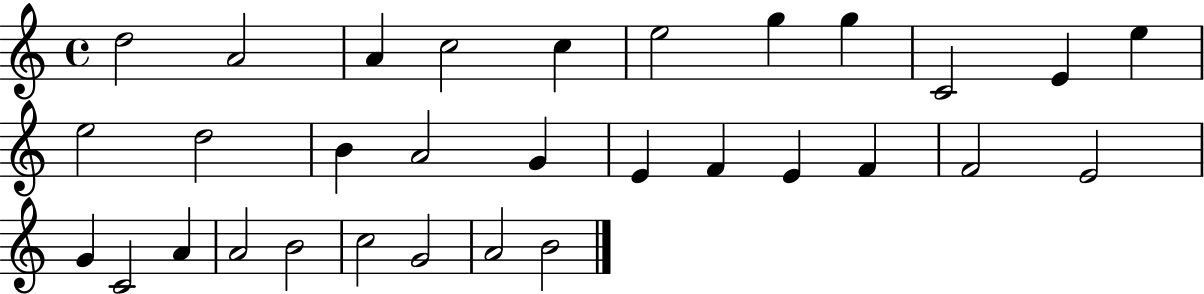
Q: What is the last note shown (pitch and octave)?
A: B4